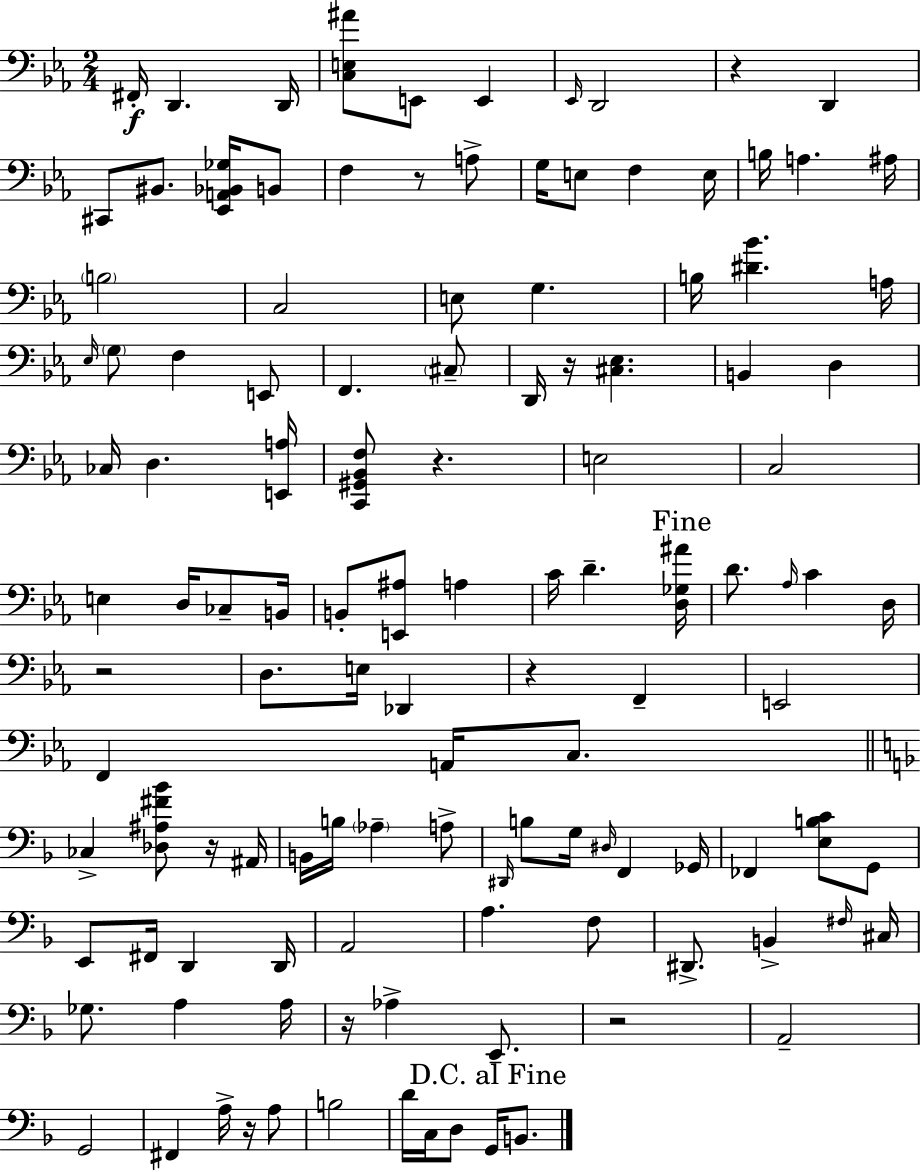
F#2/s D2/q. D2/s [C3,E3,A#4]/e E2/e E2/q {Eb2/s} D2/h R/q D2/q C#2/e B#2/e. [Eb2,A2,Bb2,Gb3]/s B2/e F3/q R/e A3/e G3/s E3/e F3/q E3/s B3/s A3/q. A#3/s B3/h C3/h E3/e G3/q. B3/s [D#4,Bb4]/q. A3/s {Eb3/s} G3/e F3/q E2/e F2/q. C#3/e D2/s R/s [C#3,Eb3]/q. B2/q D3/q Cb3/s D3/q. [E2,A3]/s [C2,G#2,Bb2,F3]/e R/q. E3/h C3/h E3/q D3/s Cb3/e B2/s B2/e [E2,A#3]/e A3/q C4/s D4/q. [D3,Gb3,A#4]/s D4/e. {Ab3/s} C4/q D3/s R/h D3/e. E3/s Db2/q R/q F2/q E2/h F2/q A2/s C3/e. Cb3/q [Db3,A#3,F#4,Bb4]/e R/s A#2/s B2/s B3/s Ab3/q A3/e {D#2/s} B3/e G3/s {D#3/s} F2/q Gb2/s Fb2/q [E3,B3,C4]/e G2/e E2/e F#2/s D2/q D2/s A2/h A3/q. F3/e D#2/e. B2/q {F#3/s} C#3/s Gb3/e. A3/q A3/s R/s Ab3/q E2/e. R/h A2/h G2/h F#2/q A3/s R/s A3/e B3/h D4/s C3/s D3/e G2/s B2/e.